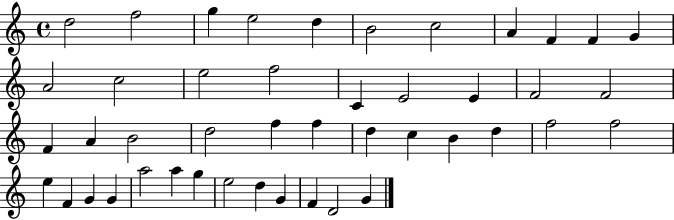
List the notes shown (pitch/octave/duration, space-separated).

D5/h F5/h G5/q E5/h D5/q B4/h C5/h A4/q F4/q F4/q G4/q A4/h C5/h E5/h F5/h C4/q E4/h E4/q F4/h F4/h F4/q A4/q B4/h D5/h F5/q F5/q D5/q C5/q B4/q D5/q F5/h F5/h E5/q F4/q G4/q G4/q A5/h A5/q G5/q E5/h D5/q G4/q F4/q D4/h G4/q